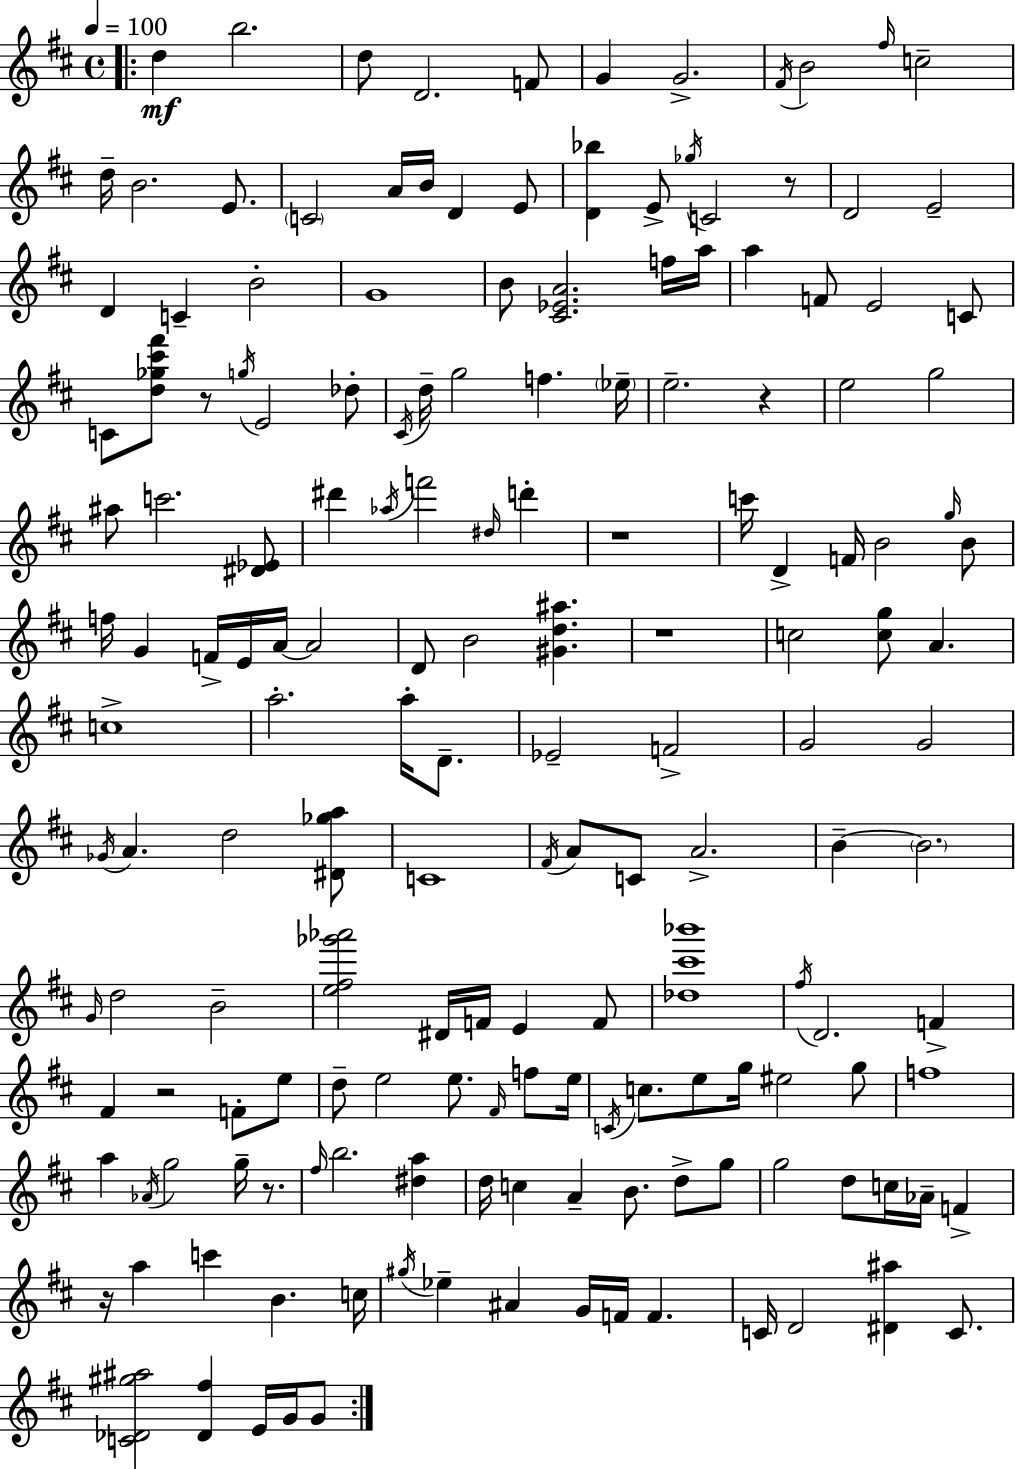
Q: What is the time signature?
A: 4/4